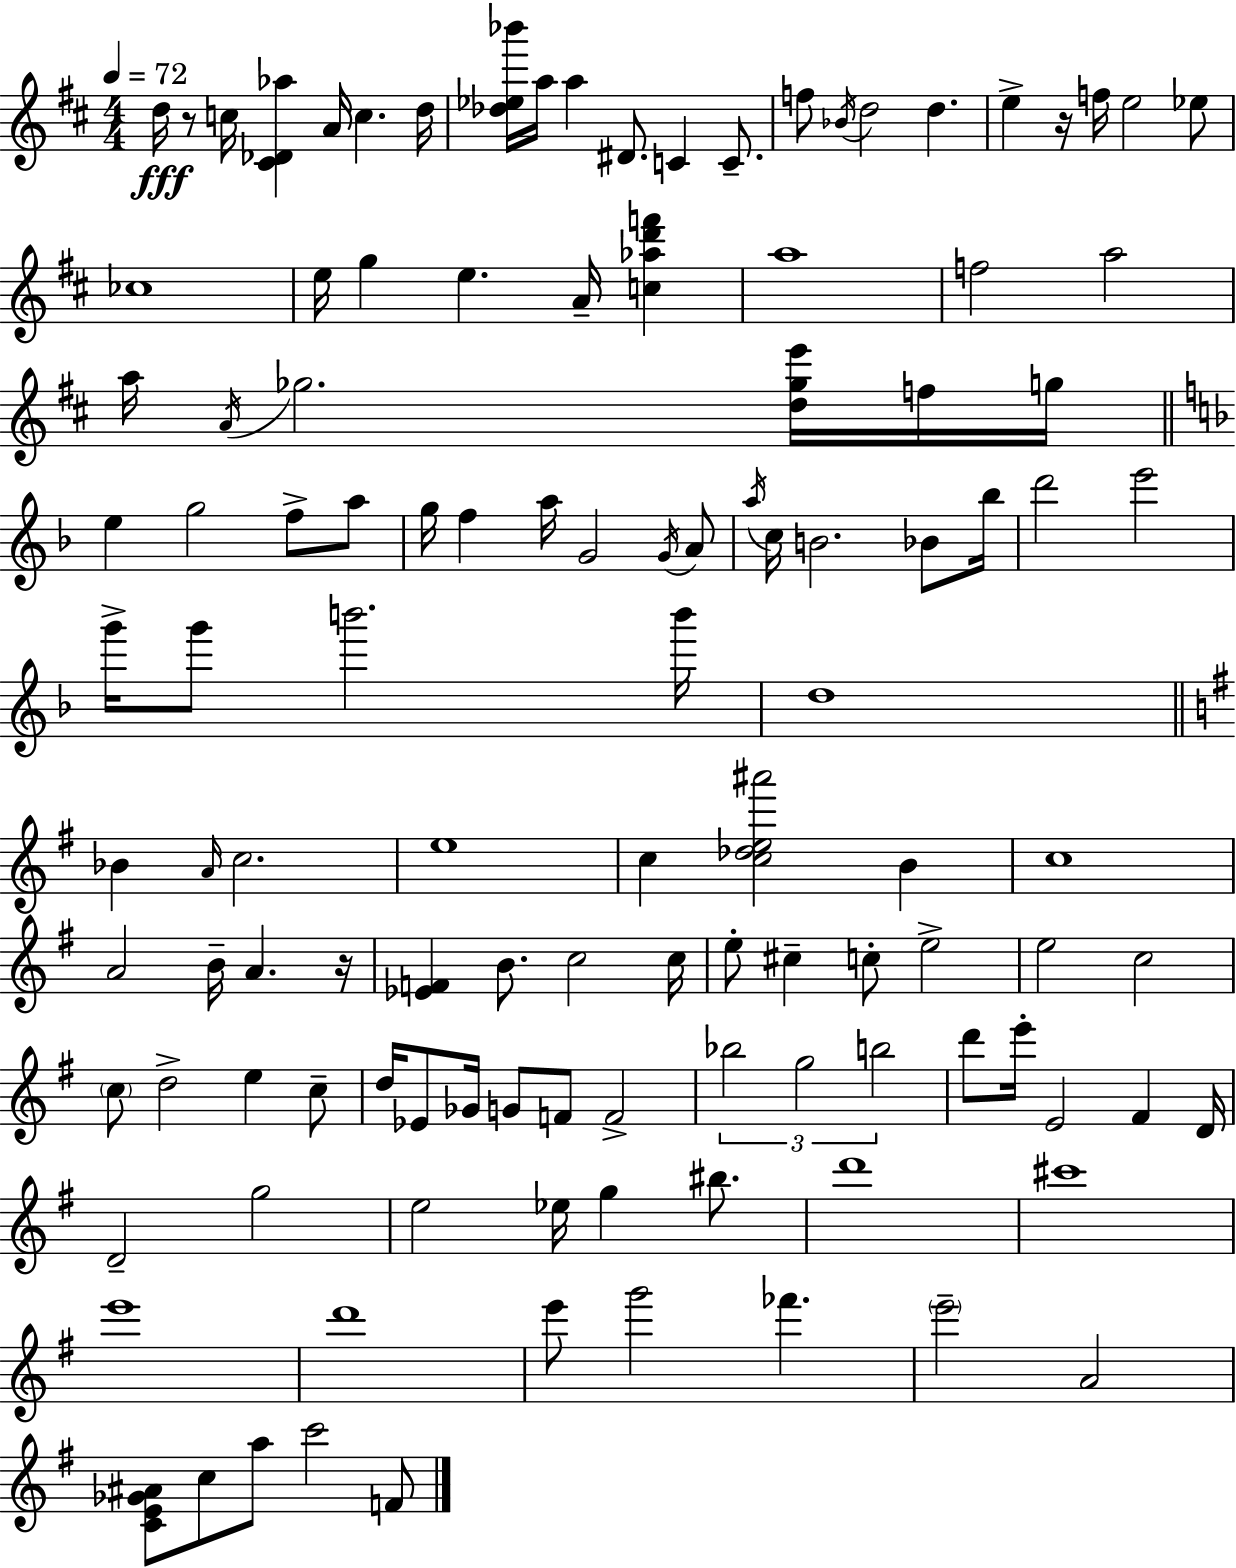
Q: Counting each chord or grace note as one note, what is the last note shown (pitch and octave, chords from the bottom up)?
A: F4